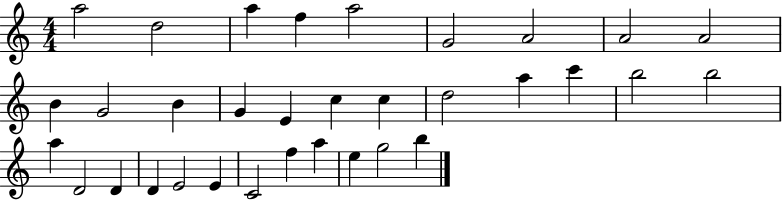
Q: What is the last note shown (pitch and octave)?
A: B5